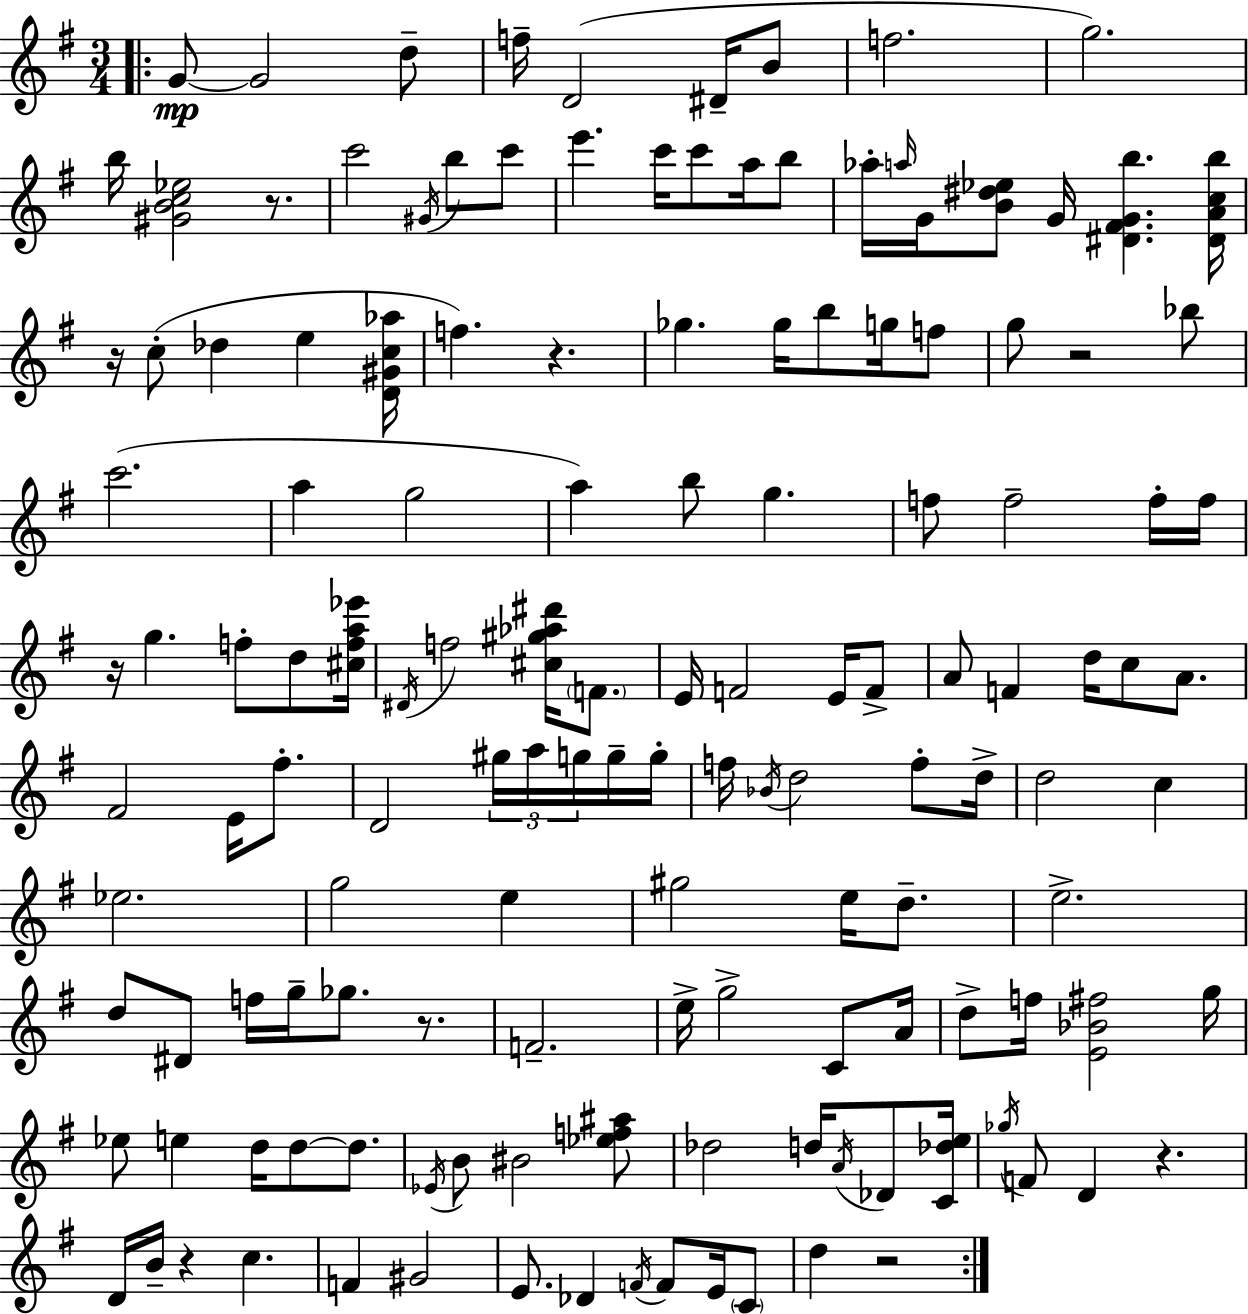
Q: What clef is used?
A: treble